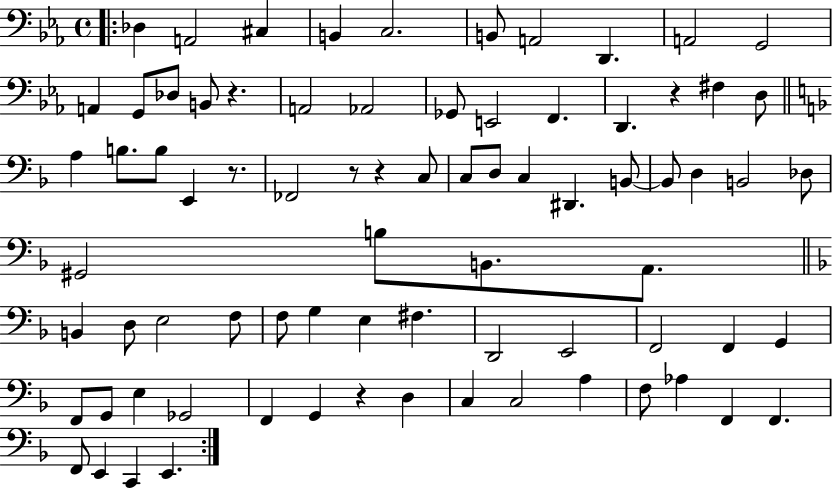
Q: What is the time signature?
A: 4/4